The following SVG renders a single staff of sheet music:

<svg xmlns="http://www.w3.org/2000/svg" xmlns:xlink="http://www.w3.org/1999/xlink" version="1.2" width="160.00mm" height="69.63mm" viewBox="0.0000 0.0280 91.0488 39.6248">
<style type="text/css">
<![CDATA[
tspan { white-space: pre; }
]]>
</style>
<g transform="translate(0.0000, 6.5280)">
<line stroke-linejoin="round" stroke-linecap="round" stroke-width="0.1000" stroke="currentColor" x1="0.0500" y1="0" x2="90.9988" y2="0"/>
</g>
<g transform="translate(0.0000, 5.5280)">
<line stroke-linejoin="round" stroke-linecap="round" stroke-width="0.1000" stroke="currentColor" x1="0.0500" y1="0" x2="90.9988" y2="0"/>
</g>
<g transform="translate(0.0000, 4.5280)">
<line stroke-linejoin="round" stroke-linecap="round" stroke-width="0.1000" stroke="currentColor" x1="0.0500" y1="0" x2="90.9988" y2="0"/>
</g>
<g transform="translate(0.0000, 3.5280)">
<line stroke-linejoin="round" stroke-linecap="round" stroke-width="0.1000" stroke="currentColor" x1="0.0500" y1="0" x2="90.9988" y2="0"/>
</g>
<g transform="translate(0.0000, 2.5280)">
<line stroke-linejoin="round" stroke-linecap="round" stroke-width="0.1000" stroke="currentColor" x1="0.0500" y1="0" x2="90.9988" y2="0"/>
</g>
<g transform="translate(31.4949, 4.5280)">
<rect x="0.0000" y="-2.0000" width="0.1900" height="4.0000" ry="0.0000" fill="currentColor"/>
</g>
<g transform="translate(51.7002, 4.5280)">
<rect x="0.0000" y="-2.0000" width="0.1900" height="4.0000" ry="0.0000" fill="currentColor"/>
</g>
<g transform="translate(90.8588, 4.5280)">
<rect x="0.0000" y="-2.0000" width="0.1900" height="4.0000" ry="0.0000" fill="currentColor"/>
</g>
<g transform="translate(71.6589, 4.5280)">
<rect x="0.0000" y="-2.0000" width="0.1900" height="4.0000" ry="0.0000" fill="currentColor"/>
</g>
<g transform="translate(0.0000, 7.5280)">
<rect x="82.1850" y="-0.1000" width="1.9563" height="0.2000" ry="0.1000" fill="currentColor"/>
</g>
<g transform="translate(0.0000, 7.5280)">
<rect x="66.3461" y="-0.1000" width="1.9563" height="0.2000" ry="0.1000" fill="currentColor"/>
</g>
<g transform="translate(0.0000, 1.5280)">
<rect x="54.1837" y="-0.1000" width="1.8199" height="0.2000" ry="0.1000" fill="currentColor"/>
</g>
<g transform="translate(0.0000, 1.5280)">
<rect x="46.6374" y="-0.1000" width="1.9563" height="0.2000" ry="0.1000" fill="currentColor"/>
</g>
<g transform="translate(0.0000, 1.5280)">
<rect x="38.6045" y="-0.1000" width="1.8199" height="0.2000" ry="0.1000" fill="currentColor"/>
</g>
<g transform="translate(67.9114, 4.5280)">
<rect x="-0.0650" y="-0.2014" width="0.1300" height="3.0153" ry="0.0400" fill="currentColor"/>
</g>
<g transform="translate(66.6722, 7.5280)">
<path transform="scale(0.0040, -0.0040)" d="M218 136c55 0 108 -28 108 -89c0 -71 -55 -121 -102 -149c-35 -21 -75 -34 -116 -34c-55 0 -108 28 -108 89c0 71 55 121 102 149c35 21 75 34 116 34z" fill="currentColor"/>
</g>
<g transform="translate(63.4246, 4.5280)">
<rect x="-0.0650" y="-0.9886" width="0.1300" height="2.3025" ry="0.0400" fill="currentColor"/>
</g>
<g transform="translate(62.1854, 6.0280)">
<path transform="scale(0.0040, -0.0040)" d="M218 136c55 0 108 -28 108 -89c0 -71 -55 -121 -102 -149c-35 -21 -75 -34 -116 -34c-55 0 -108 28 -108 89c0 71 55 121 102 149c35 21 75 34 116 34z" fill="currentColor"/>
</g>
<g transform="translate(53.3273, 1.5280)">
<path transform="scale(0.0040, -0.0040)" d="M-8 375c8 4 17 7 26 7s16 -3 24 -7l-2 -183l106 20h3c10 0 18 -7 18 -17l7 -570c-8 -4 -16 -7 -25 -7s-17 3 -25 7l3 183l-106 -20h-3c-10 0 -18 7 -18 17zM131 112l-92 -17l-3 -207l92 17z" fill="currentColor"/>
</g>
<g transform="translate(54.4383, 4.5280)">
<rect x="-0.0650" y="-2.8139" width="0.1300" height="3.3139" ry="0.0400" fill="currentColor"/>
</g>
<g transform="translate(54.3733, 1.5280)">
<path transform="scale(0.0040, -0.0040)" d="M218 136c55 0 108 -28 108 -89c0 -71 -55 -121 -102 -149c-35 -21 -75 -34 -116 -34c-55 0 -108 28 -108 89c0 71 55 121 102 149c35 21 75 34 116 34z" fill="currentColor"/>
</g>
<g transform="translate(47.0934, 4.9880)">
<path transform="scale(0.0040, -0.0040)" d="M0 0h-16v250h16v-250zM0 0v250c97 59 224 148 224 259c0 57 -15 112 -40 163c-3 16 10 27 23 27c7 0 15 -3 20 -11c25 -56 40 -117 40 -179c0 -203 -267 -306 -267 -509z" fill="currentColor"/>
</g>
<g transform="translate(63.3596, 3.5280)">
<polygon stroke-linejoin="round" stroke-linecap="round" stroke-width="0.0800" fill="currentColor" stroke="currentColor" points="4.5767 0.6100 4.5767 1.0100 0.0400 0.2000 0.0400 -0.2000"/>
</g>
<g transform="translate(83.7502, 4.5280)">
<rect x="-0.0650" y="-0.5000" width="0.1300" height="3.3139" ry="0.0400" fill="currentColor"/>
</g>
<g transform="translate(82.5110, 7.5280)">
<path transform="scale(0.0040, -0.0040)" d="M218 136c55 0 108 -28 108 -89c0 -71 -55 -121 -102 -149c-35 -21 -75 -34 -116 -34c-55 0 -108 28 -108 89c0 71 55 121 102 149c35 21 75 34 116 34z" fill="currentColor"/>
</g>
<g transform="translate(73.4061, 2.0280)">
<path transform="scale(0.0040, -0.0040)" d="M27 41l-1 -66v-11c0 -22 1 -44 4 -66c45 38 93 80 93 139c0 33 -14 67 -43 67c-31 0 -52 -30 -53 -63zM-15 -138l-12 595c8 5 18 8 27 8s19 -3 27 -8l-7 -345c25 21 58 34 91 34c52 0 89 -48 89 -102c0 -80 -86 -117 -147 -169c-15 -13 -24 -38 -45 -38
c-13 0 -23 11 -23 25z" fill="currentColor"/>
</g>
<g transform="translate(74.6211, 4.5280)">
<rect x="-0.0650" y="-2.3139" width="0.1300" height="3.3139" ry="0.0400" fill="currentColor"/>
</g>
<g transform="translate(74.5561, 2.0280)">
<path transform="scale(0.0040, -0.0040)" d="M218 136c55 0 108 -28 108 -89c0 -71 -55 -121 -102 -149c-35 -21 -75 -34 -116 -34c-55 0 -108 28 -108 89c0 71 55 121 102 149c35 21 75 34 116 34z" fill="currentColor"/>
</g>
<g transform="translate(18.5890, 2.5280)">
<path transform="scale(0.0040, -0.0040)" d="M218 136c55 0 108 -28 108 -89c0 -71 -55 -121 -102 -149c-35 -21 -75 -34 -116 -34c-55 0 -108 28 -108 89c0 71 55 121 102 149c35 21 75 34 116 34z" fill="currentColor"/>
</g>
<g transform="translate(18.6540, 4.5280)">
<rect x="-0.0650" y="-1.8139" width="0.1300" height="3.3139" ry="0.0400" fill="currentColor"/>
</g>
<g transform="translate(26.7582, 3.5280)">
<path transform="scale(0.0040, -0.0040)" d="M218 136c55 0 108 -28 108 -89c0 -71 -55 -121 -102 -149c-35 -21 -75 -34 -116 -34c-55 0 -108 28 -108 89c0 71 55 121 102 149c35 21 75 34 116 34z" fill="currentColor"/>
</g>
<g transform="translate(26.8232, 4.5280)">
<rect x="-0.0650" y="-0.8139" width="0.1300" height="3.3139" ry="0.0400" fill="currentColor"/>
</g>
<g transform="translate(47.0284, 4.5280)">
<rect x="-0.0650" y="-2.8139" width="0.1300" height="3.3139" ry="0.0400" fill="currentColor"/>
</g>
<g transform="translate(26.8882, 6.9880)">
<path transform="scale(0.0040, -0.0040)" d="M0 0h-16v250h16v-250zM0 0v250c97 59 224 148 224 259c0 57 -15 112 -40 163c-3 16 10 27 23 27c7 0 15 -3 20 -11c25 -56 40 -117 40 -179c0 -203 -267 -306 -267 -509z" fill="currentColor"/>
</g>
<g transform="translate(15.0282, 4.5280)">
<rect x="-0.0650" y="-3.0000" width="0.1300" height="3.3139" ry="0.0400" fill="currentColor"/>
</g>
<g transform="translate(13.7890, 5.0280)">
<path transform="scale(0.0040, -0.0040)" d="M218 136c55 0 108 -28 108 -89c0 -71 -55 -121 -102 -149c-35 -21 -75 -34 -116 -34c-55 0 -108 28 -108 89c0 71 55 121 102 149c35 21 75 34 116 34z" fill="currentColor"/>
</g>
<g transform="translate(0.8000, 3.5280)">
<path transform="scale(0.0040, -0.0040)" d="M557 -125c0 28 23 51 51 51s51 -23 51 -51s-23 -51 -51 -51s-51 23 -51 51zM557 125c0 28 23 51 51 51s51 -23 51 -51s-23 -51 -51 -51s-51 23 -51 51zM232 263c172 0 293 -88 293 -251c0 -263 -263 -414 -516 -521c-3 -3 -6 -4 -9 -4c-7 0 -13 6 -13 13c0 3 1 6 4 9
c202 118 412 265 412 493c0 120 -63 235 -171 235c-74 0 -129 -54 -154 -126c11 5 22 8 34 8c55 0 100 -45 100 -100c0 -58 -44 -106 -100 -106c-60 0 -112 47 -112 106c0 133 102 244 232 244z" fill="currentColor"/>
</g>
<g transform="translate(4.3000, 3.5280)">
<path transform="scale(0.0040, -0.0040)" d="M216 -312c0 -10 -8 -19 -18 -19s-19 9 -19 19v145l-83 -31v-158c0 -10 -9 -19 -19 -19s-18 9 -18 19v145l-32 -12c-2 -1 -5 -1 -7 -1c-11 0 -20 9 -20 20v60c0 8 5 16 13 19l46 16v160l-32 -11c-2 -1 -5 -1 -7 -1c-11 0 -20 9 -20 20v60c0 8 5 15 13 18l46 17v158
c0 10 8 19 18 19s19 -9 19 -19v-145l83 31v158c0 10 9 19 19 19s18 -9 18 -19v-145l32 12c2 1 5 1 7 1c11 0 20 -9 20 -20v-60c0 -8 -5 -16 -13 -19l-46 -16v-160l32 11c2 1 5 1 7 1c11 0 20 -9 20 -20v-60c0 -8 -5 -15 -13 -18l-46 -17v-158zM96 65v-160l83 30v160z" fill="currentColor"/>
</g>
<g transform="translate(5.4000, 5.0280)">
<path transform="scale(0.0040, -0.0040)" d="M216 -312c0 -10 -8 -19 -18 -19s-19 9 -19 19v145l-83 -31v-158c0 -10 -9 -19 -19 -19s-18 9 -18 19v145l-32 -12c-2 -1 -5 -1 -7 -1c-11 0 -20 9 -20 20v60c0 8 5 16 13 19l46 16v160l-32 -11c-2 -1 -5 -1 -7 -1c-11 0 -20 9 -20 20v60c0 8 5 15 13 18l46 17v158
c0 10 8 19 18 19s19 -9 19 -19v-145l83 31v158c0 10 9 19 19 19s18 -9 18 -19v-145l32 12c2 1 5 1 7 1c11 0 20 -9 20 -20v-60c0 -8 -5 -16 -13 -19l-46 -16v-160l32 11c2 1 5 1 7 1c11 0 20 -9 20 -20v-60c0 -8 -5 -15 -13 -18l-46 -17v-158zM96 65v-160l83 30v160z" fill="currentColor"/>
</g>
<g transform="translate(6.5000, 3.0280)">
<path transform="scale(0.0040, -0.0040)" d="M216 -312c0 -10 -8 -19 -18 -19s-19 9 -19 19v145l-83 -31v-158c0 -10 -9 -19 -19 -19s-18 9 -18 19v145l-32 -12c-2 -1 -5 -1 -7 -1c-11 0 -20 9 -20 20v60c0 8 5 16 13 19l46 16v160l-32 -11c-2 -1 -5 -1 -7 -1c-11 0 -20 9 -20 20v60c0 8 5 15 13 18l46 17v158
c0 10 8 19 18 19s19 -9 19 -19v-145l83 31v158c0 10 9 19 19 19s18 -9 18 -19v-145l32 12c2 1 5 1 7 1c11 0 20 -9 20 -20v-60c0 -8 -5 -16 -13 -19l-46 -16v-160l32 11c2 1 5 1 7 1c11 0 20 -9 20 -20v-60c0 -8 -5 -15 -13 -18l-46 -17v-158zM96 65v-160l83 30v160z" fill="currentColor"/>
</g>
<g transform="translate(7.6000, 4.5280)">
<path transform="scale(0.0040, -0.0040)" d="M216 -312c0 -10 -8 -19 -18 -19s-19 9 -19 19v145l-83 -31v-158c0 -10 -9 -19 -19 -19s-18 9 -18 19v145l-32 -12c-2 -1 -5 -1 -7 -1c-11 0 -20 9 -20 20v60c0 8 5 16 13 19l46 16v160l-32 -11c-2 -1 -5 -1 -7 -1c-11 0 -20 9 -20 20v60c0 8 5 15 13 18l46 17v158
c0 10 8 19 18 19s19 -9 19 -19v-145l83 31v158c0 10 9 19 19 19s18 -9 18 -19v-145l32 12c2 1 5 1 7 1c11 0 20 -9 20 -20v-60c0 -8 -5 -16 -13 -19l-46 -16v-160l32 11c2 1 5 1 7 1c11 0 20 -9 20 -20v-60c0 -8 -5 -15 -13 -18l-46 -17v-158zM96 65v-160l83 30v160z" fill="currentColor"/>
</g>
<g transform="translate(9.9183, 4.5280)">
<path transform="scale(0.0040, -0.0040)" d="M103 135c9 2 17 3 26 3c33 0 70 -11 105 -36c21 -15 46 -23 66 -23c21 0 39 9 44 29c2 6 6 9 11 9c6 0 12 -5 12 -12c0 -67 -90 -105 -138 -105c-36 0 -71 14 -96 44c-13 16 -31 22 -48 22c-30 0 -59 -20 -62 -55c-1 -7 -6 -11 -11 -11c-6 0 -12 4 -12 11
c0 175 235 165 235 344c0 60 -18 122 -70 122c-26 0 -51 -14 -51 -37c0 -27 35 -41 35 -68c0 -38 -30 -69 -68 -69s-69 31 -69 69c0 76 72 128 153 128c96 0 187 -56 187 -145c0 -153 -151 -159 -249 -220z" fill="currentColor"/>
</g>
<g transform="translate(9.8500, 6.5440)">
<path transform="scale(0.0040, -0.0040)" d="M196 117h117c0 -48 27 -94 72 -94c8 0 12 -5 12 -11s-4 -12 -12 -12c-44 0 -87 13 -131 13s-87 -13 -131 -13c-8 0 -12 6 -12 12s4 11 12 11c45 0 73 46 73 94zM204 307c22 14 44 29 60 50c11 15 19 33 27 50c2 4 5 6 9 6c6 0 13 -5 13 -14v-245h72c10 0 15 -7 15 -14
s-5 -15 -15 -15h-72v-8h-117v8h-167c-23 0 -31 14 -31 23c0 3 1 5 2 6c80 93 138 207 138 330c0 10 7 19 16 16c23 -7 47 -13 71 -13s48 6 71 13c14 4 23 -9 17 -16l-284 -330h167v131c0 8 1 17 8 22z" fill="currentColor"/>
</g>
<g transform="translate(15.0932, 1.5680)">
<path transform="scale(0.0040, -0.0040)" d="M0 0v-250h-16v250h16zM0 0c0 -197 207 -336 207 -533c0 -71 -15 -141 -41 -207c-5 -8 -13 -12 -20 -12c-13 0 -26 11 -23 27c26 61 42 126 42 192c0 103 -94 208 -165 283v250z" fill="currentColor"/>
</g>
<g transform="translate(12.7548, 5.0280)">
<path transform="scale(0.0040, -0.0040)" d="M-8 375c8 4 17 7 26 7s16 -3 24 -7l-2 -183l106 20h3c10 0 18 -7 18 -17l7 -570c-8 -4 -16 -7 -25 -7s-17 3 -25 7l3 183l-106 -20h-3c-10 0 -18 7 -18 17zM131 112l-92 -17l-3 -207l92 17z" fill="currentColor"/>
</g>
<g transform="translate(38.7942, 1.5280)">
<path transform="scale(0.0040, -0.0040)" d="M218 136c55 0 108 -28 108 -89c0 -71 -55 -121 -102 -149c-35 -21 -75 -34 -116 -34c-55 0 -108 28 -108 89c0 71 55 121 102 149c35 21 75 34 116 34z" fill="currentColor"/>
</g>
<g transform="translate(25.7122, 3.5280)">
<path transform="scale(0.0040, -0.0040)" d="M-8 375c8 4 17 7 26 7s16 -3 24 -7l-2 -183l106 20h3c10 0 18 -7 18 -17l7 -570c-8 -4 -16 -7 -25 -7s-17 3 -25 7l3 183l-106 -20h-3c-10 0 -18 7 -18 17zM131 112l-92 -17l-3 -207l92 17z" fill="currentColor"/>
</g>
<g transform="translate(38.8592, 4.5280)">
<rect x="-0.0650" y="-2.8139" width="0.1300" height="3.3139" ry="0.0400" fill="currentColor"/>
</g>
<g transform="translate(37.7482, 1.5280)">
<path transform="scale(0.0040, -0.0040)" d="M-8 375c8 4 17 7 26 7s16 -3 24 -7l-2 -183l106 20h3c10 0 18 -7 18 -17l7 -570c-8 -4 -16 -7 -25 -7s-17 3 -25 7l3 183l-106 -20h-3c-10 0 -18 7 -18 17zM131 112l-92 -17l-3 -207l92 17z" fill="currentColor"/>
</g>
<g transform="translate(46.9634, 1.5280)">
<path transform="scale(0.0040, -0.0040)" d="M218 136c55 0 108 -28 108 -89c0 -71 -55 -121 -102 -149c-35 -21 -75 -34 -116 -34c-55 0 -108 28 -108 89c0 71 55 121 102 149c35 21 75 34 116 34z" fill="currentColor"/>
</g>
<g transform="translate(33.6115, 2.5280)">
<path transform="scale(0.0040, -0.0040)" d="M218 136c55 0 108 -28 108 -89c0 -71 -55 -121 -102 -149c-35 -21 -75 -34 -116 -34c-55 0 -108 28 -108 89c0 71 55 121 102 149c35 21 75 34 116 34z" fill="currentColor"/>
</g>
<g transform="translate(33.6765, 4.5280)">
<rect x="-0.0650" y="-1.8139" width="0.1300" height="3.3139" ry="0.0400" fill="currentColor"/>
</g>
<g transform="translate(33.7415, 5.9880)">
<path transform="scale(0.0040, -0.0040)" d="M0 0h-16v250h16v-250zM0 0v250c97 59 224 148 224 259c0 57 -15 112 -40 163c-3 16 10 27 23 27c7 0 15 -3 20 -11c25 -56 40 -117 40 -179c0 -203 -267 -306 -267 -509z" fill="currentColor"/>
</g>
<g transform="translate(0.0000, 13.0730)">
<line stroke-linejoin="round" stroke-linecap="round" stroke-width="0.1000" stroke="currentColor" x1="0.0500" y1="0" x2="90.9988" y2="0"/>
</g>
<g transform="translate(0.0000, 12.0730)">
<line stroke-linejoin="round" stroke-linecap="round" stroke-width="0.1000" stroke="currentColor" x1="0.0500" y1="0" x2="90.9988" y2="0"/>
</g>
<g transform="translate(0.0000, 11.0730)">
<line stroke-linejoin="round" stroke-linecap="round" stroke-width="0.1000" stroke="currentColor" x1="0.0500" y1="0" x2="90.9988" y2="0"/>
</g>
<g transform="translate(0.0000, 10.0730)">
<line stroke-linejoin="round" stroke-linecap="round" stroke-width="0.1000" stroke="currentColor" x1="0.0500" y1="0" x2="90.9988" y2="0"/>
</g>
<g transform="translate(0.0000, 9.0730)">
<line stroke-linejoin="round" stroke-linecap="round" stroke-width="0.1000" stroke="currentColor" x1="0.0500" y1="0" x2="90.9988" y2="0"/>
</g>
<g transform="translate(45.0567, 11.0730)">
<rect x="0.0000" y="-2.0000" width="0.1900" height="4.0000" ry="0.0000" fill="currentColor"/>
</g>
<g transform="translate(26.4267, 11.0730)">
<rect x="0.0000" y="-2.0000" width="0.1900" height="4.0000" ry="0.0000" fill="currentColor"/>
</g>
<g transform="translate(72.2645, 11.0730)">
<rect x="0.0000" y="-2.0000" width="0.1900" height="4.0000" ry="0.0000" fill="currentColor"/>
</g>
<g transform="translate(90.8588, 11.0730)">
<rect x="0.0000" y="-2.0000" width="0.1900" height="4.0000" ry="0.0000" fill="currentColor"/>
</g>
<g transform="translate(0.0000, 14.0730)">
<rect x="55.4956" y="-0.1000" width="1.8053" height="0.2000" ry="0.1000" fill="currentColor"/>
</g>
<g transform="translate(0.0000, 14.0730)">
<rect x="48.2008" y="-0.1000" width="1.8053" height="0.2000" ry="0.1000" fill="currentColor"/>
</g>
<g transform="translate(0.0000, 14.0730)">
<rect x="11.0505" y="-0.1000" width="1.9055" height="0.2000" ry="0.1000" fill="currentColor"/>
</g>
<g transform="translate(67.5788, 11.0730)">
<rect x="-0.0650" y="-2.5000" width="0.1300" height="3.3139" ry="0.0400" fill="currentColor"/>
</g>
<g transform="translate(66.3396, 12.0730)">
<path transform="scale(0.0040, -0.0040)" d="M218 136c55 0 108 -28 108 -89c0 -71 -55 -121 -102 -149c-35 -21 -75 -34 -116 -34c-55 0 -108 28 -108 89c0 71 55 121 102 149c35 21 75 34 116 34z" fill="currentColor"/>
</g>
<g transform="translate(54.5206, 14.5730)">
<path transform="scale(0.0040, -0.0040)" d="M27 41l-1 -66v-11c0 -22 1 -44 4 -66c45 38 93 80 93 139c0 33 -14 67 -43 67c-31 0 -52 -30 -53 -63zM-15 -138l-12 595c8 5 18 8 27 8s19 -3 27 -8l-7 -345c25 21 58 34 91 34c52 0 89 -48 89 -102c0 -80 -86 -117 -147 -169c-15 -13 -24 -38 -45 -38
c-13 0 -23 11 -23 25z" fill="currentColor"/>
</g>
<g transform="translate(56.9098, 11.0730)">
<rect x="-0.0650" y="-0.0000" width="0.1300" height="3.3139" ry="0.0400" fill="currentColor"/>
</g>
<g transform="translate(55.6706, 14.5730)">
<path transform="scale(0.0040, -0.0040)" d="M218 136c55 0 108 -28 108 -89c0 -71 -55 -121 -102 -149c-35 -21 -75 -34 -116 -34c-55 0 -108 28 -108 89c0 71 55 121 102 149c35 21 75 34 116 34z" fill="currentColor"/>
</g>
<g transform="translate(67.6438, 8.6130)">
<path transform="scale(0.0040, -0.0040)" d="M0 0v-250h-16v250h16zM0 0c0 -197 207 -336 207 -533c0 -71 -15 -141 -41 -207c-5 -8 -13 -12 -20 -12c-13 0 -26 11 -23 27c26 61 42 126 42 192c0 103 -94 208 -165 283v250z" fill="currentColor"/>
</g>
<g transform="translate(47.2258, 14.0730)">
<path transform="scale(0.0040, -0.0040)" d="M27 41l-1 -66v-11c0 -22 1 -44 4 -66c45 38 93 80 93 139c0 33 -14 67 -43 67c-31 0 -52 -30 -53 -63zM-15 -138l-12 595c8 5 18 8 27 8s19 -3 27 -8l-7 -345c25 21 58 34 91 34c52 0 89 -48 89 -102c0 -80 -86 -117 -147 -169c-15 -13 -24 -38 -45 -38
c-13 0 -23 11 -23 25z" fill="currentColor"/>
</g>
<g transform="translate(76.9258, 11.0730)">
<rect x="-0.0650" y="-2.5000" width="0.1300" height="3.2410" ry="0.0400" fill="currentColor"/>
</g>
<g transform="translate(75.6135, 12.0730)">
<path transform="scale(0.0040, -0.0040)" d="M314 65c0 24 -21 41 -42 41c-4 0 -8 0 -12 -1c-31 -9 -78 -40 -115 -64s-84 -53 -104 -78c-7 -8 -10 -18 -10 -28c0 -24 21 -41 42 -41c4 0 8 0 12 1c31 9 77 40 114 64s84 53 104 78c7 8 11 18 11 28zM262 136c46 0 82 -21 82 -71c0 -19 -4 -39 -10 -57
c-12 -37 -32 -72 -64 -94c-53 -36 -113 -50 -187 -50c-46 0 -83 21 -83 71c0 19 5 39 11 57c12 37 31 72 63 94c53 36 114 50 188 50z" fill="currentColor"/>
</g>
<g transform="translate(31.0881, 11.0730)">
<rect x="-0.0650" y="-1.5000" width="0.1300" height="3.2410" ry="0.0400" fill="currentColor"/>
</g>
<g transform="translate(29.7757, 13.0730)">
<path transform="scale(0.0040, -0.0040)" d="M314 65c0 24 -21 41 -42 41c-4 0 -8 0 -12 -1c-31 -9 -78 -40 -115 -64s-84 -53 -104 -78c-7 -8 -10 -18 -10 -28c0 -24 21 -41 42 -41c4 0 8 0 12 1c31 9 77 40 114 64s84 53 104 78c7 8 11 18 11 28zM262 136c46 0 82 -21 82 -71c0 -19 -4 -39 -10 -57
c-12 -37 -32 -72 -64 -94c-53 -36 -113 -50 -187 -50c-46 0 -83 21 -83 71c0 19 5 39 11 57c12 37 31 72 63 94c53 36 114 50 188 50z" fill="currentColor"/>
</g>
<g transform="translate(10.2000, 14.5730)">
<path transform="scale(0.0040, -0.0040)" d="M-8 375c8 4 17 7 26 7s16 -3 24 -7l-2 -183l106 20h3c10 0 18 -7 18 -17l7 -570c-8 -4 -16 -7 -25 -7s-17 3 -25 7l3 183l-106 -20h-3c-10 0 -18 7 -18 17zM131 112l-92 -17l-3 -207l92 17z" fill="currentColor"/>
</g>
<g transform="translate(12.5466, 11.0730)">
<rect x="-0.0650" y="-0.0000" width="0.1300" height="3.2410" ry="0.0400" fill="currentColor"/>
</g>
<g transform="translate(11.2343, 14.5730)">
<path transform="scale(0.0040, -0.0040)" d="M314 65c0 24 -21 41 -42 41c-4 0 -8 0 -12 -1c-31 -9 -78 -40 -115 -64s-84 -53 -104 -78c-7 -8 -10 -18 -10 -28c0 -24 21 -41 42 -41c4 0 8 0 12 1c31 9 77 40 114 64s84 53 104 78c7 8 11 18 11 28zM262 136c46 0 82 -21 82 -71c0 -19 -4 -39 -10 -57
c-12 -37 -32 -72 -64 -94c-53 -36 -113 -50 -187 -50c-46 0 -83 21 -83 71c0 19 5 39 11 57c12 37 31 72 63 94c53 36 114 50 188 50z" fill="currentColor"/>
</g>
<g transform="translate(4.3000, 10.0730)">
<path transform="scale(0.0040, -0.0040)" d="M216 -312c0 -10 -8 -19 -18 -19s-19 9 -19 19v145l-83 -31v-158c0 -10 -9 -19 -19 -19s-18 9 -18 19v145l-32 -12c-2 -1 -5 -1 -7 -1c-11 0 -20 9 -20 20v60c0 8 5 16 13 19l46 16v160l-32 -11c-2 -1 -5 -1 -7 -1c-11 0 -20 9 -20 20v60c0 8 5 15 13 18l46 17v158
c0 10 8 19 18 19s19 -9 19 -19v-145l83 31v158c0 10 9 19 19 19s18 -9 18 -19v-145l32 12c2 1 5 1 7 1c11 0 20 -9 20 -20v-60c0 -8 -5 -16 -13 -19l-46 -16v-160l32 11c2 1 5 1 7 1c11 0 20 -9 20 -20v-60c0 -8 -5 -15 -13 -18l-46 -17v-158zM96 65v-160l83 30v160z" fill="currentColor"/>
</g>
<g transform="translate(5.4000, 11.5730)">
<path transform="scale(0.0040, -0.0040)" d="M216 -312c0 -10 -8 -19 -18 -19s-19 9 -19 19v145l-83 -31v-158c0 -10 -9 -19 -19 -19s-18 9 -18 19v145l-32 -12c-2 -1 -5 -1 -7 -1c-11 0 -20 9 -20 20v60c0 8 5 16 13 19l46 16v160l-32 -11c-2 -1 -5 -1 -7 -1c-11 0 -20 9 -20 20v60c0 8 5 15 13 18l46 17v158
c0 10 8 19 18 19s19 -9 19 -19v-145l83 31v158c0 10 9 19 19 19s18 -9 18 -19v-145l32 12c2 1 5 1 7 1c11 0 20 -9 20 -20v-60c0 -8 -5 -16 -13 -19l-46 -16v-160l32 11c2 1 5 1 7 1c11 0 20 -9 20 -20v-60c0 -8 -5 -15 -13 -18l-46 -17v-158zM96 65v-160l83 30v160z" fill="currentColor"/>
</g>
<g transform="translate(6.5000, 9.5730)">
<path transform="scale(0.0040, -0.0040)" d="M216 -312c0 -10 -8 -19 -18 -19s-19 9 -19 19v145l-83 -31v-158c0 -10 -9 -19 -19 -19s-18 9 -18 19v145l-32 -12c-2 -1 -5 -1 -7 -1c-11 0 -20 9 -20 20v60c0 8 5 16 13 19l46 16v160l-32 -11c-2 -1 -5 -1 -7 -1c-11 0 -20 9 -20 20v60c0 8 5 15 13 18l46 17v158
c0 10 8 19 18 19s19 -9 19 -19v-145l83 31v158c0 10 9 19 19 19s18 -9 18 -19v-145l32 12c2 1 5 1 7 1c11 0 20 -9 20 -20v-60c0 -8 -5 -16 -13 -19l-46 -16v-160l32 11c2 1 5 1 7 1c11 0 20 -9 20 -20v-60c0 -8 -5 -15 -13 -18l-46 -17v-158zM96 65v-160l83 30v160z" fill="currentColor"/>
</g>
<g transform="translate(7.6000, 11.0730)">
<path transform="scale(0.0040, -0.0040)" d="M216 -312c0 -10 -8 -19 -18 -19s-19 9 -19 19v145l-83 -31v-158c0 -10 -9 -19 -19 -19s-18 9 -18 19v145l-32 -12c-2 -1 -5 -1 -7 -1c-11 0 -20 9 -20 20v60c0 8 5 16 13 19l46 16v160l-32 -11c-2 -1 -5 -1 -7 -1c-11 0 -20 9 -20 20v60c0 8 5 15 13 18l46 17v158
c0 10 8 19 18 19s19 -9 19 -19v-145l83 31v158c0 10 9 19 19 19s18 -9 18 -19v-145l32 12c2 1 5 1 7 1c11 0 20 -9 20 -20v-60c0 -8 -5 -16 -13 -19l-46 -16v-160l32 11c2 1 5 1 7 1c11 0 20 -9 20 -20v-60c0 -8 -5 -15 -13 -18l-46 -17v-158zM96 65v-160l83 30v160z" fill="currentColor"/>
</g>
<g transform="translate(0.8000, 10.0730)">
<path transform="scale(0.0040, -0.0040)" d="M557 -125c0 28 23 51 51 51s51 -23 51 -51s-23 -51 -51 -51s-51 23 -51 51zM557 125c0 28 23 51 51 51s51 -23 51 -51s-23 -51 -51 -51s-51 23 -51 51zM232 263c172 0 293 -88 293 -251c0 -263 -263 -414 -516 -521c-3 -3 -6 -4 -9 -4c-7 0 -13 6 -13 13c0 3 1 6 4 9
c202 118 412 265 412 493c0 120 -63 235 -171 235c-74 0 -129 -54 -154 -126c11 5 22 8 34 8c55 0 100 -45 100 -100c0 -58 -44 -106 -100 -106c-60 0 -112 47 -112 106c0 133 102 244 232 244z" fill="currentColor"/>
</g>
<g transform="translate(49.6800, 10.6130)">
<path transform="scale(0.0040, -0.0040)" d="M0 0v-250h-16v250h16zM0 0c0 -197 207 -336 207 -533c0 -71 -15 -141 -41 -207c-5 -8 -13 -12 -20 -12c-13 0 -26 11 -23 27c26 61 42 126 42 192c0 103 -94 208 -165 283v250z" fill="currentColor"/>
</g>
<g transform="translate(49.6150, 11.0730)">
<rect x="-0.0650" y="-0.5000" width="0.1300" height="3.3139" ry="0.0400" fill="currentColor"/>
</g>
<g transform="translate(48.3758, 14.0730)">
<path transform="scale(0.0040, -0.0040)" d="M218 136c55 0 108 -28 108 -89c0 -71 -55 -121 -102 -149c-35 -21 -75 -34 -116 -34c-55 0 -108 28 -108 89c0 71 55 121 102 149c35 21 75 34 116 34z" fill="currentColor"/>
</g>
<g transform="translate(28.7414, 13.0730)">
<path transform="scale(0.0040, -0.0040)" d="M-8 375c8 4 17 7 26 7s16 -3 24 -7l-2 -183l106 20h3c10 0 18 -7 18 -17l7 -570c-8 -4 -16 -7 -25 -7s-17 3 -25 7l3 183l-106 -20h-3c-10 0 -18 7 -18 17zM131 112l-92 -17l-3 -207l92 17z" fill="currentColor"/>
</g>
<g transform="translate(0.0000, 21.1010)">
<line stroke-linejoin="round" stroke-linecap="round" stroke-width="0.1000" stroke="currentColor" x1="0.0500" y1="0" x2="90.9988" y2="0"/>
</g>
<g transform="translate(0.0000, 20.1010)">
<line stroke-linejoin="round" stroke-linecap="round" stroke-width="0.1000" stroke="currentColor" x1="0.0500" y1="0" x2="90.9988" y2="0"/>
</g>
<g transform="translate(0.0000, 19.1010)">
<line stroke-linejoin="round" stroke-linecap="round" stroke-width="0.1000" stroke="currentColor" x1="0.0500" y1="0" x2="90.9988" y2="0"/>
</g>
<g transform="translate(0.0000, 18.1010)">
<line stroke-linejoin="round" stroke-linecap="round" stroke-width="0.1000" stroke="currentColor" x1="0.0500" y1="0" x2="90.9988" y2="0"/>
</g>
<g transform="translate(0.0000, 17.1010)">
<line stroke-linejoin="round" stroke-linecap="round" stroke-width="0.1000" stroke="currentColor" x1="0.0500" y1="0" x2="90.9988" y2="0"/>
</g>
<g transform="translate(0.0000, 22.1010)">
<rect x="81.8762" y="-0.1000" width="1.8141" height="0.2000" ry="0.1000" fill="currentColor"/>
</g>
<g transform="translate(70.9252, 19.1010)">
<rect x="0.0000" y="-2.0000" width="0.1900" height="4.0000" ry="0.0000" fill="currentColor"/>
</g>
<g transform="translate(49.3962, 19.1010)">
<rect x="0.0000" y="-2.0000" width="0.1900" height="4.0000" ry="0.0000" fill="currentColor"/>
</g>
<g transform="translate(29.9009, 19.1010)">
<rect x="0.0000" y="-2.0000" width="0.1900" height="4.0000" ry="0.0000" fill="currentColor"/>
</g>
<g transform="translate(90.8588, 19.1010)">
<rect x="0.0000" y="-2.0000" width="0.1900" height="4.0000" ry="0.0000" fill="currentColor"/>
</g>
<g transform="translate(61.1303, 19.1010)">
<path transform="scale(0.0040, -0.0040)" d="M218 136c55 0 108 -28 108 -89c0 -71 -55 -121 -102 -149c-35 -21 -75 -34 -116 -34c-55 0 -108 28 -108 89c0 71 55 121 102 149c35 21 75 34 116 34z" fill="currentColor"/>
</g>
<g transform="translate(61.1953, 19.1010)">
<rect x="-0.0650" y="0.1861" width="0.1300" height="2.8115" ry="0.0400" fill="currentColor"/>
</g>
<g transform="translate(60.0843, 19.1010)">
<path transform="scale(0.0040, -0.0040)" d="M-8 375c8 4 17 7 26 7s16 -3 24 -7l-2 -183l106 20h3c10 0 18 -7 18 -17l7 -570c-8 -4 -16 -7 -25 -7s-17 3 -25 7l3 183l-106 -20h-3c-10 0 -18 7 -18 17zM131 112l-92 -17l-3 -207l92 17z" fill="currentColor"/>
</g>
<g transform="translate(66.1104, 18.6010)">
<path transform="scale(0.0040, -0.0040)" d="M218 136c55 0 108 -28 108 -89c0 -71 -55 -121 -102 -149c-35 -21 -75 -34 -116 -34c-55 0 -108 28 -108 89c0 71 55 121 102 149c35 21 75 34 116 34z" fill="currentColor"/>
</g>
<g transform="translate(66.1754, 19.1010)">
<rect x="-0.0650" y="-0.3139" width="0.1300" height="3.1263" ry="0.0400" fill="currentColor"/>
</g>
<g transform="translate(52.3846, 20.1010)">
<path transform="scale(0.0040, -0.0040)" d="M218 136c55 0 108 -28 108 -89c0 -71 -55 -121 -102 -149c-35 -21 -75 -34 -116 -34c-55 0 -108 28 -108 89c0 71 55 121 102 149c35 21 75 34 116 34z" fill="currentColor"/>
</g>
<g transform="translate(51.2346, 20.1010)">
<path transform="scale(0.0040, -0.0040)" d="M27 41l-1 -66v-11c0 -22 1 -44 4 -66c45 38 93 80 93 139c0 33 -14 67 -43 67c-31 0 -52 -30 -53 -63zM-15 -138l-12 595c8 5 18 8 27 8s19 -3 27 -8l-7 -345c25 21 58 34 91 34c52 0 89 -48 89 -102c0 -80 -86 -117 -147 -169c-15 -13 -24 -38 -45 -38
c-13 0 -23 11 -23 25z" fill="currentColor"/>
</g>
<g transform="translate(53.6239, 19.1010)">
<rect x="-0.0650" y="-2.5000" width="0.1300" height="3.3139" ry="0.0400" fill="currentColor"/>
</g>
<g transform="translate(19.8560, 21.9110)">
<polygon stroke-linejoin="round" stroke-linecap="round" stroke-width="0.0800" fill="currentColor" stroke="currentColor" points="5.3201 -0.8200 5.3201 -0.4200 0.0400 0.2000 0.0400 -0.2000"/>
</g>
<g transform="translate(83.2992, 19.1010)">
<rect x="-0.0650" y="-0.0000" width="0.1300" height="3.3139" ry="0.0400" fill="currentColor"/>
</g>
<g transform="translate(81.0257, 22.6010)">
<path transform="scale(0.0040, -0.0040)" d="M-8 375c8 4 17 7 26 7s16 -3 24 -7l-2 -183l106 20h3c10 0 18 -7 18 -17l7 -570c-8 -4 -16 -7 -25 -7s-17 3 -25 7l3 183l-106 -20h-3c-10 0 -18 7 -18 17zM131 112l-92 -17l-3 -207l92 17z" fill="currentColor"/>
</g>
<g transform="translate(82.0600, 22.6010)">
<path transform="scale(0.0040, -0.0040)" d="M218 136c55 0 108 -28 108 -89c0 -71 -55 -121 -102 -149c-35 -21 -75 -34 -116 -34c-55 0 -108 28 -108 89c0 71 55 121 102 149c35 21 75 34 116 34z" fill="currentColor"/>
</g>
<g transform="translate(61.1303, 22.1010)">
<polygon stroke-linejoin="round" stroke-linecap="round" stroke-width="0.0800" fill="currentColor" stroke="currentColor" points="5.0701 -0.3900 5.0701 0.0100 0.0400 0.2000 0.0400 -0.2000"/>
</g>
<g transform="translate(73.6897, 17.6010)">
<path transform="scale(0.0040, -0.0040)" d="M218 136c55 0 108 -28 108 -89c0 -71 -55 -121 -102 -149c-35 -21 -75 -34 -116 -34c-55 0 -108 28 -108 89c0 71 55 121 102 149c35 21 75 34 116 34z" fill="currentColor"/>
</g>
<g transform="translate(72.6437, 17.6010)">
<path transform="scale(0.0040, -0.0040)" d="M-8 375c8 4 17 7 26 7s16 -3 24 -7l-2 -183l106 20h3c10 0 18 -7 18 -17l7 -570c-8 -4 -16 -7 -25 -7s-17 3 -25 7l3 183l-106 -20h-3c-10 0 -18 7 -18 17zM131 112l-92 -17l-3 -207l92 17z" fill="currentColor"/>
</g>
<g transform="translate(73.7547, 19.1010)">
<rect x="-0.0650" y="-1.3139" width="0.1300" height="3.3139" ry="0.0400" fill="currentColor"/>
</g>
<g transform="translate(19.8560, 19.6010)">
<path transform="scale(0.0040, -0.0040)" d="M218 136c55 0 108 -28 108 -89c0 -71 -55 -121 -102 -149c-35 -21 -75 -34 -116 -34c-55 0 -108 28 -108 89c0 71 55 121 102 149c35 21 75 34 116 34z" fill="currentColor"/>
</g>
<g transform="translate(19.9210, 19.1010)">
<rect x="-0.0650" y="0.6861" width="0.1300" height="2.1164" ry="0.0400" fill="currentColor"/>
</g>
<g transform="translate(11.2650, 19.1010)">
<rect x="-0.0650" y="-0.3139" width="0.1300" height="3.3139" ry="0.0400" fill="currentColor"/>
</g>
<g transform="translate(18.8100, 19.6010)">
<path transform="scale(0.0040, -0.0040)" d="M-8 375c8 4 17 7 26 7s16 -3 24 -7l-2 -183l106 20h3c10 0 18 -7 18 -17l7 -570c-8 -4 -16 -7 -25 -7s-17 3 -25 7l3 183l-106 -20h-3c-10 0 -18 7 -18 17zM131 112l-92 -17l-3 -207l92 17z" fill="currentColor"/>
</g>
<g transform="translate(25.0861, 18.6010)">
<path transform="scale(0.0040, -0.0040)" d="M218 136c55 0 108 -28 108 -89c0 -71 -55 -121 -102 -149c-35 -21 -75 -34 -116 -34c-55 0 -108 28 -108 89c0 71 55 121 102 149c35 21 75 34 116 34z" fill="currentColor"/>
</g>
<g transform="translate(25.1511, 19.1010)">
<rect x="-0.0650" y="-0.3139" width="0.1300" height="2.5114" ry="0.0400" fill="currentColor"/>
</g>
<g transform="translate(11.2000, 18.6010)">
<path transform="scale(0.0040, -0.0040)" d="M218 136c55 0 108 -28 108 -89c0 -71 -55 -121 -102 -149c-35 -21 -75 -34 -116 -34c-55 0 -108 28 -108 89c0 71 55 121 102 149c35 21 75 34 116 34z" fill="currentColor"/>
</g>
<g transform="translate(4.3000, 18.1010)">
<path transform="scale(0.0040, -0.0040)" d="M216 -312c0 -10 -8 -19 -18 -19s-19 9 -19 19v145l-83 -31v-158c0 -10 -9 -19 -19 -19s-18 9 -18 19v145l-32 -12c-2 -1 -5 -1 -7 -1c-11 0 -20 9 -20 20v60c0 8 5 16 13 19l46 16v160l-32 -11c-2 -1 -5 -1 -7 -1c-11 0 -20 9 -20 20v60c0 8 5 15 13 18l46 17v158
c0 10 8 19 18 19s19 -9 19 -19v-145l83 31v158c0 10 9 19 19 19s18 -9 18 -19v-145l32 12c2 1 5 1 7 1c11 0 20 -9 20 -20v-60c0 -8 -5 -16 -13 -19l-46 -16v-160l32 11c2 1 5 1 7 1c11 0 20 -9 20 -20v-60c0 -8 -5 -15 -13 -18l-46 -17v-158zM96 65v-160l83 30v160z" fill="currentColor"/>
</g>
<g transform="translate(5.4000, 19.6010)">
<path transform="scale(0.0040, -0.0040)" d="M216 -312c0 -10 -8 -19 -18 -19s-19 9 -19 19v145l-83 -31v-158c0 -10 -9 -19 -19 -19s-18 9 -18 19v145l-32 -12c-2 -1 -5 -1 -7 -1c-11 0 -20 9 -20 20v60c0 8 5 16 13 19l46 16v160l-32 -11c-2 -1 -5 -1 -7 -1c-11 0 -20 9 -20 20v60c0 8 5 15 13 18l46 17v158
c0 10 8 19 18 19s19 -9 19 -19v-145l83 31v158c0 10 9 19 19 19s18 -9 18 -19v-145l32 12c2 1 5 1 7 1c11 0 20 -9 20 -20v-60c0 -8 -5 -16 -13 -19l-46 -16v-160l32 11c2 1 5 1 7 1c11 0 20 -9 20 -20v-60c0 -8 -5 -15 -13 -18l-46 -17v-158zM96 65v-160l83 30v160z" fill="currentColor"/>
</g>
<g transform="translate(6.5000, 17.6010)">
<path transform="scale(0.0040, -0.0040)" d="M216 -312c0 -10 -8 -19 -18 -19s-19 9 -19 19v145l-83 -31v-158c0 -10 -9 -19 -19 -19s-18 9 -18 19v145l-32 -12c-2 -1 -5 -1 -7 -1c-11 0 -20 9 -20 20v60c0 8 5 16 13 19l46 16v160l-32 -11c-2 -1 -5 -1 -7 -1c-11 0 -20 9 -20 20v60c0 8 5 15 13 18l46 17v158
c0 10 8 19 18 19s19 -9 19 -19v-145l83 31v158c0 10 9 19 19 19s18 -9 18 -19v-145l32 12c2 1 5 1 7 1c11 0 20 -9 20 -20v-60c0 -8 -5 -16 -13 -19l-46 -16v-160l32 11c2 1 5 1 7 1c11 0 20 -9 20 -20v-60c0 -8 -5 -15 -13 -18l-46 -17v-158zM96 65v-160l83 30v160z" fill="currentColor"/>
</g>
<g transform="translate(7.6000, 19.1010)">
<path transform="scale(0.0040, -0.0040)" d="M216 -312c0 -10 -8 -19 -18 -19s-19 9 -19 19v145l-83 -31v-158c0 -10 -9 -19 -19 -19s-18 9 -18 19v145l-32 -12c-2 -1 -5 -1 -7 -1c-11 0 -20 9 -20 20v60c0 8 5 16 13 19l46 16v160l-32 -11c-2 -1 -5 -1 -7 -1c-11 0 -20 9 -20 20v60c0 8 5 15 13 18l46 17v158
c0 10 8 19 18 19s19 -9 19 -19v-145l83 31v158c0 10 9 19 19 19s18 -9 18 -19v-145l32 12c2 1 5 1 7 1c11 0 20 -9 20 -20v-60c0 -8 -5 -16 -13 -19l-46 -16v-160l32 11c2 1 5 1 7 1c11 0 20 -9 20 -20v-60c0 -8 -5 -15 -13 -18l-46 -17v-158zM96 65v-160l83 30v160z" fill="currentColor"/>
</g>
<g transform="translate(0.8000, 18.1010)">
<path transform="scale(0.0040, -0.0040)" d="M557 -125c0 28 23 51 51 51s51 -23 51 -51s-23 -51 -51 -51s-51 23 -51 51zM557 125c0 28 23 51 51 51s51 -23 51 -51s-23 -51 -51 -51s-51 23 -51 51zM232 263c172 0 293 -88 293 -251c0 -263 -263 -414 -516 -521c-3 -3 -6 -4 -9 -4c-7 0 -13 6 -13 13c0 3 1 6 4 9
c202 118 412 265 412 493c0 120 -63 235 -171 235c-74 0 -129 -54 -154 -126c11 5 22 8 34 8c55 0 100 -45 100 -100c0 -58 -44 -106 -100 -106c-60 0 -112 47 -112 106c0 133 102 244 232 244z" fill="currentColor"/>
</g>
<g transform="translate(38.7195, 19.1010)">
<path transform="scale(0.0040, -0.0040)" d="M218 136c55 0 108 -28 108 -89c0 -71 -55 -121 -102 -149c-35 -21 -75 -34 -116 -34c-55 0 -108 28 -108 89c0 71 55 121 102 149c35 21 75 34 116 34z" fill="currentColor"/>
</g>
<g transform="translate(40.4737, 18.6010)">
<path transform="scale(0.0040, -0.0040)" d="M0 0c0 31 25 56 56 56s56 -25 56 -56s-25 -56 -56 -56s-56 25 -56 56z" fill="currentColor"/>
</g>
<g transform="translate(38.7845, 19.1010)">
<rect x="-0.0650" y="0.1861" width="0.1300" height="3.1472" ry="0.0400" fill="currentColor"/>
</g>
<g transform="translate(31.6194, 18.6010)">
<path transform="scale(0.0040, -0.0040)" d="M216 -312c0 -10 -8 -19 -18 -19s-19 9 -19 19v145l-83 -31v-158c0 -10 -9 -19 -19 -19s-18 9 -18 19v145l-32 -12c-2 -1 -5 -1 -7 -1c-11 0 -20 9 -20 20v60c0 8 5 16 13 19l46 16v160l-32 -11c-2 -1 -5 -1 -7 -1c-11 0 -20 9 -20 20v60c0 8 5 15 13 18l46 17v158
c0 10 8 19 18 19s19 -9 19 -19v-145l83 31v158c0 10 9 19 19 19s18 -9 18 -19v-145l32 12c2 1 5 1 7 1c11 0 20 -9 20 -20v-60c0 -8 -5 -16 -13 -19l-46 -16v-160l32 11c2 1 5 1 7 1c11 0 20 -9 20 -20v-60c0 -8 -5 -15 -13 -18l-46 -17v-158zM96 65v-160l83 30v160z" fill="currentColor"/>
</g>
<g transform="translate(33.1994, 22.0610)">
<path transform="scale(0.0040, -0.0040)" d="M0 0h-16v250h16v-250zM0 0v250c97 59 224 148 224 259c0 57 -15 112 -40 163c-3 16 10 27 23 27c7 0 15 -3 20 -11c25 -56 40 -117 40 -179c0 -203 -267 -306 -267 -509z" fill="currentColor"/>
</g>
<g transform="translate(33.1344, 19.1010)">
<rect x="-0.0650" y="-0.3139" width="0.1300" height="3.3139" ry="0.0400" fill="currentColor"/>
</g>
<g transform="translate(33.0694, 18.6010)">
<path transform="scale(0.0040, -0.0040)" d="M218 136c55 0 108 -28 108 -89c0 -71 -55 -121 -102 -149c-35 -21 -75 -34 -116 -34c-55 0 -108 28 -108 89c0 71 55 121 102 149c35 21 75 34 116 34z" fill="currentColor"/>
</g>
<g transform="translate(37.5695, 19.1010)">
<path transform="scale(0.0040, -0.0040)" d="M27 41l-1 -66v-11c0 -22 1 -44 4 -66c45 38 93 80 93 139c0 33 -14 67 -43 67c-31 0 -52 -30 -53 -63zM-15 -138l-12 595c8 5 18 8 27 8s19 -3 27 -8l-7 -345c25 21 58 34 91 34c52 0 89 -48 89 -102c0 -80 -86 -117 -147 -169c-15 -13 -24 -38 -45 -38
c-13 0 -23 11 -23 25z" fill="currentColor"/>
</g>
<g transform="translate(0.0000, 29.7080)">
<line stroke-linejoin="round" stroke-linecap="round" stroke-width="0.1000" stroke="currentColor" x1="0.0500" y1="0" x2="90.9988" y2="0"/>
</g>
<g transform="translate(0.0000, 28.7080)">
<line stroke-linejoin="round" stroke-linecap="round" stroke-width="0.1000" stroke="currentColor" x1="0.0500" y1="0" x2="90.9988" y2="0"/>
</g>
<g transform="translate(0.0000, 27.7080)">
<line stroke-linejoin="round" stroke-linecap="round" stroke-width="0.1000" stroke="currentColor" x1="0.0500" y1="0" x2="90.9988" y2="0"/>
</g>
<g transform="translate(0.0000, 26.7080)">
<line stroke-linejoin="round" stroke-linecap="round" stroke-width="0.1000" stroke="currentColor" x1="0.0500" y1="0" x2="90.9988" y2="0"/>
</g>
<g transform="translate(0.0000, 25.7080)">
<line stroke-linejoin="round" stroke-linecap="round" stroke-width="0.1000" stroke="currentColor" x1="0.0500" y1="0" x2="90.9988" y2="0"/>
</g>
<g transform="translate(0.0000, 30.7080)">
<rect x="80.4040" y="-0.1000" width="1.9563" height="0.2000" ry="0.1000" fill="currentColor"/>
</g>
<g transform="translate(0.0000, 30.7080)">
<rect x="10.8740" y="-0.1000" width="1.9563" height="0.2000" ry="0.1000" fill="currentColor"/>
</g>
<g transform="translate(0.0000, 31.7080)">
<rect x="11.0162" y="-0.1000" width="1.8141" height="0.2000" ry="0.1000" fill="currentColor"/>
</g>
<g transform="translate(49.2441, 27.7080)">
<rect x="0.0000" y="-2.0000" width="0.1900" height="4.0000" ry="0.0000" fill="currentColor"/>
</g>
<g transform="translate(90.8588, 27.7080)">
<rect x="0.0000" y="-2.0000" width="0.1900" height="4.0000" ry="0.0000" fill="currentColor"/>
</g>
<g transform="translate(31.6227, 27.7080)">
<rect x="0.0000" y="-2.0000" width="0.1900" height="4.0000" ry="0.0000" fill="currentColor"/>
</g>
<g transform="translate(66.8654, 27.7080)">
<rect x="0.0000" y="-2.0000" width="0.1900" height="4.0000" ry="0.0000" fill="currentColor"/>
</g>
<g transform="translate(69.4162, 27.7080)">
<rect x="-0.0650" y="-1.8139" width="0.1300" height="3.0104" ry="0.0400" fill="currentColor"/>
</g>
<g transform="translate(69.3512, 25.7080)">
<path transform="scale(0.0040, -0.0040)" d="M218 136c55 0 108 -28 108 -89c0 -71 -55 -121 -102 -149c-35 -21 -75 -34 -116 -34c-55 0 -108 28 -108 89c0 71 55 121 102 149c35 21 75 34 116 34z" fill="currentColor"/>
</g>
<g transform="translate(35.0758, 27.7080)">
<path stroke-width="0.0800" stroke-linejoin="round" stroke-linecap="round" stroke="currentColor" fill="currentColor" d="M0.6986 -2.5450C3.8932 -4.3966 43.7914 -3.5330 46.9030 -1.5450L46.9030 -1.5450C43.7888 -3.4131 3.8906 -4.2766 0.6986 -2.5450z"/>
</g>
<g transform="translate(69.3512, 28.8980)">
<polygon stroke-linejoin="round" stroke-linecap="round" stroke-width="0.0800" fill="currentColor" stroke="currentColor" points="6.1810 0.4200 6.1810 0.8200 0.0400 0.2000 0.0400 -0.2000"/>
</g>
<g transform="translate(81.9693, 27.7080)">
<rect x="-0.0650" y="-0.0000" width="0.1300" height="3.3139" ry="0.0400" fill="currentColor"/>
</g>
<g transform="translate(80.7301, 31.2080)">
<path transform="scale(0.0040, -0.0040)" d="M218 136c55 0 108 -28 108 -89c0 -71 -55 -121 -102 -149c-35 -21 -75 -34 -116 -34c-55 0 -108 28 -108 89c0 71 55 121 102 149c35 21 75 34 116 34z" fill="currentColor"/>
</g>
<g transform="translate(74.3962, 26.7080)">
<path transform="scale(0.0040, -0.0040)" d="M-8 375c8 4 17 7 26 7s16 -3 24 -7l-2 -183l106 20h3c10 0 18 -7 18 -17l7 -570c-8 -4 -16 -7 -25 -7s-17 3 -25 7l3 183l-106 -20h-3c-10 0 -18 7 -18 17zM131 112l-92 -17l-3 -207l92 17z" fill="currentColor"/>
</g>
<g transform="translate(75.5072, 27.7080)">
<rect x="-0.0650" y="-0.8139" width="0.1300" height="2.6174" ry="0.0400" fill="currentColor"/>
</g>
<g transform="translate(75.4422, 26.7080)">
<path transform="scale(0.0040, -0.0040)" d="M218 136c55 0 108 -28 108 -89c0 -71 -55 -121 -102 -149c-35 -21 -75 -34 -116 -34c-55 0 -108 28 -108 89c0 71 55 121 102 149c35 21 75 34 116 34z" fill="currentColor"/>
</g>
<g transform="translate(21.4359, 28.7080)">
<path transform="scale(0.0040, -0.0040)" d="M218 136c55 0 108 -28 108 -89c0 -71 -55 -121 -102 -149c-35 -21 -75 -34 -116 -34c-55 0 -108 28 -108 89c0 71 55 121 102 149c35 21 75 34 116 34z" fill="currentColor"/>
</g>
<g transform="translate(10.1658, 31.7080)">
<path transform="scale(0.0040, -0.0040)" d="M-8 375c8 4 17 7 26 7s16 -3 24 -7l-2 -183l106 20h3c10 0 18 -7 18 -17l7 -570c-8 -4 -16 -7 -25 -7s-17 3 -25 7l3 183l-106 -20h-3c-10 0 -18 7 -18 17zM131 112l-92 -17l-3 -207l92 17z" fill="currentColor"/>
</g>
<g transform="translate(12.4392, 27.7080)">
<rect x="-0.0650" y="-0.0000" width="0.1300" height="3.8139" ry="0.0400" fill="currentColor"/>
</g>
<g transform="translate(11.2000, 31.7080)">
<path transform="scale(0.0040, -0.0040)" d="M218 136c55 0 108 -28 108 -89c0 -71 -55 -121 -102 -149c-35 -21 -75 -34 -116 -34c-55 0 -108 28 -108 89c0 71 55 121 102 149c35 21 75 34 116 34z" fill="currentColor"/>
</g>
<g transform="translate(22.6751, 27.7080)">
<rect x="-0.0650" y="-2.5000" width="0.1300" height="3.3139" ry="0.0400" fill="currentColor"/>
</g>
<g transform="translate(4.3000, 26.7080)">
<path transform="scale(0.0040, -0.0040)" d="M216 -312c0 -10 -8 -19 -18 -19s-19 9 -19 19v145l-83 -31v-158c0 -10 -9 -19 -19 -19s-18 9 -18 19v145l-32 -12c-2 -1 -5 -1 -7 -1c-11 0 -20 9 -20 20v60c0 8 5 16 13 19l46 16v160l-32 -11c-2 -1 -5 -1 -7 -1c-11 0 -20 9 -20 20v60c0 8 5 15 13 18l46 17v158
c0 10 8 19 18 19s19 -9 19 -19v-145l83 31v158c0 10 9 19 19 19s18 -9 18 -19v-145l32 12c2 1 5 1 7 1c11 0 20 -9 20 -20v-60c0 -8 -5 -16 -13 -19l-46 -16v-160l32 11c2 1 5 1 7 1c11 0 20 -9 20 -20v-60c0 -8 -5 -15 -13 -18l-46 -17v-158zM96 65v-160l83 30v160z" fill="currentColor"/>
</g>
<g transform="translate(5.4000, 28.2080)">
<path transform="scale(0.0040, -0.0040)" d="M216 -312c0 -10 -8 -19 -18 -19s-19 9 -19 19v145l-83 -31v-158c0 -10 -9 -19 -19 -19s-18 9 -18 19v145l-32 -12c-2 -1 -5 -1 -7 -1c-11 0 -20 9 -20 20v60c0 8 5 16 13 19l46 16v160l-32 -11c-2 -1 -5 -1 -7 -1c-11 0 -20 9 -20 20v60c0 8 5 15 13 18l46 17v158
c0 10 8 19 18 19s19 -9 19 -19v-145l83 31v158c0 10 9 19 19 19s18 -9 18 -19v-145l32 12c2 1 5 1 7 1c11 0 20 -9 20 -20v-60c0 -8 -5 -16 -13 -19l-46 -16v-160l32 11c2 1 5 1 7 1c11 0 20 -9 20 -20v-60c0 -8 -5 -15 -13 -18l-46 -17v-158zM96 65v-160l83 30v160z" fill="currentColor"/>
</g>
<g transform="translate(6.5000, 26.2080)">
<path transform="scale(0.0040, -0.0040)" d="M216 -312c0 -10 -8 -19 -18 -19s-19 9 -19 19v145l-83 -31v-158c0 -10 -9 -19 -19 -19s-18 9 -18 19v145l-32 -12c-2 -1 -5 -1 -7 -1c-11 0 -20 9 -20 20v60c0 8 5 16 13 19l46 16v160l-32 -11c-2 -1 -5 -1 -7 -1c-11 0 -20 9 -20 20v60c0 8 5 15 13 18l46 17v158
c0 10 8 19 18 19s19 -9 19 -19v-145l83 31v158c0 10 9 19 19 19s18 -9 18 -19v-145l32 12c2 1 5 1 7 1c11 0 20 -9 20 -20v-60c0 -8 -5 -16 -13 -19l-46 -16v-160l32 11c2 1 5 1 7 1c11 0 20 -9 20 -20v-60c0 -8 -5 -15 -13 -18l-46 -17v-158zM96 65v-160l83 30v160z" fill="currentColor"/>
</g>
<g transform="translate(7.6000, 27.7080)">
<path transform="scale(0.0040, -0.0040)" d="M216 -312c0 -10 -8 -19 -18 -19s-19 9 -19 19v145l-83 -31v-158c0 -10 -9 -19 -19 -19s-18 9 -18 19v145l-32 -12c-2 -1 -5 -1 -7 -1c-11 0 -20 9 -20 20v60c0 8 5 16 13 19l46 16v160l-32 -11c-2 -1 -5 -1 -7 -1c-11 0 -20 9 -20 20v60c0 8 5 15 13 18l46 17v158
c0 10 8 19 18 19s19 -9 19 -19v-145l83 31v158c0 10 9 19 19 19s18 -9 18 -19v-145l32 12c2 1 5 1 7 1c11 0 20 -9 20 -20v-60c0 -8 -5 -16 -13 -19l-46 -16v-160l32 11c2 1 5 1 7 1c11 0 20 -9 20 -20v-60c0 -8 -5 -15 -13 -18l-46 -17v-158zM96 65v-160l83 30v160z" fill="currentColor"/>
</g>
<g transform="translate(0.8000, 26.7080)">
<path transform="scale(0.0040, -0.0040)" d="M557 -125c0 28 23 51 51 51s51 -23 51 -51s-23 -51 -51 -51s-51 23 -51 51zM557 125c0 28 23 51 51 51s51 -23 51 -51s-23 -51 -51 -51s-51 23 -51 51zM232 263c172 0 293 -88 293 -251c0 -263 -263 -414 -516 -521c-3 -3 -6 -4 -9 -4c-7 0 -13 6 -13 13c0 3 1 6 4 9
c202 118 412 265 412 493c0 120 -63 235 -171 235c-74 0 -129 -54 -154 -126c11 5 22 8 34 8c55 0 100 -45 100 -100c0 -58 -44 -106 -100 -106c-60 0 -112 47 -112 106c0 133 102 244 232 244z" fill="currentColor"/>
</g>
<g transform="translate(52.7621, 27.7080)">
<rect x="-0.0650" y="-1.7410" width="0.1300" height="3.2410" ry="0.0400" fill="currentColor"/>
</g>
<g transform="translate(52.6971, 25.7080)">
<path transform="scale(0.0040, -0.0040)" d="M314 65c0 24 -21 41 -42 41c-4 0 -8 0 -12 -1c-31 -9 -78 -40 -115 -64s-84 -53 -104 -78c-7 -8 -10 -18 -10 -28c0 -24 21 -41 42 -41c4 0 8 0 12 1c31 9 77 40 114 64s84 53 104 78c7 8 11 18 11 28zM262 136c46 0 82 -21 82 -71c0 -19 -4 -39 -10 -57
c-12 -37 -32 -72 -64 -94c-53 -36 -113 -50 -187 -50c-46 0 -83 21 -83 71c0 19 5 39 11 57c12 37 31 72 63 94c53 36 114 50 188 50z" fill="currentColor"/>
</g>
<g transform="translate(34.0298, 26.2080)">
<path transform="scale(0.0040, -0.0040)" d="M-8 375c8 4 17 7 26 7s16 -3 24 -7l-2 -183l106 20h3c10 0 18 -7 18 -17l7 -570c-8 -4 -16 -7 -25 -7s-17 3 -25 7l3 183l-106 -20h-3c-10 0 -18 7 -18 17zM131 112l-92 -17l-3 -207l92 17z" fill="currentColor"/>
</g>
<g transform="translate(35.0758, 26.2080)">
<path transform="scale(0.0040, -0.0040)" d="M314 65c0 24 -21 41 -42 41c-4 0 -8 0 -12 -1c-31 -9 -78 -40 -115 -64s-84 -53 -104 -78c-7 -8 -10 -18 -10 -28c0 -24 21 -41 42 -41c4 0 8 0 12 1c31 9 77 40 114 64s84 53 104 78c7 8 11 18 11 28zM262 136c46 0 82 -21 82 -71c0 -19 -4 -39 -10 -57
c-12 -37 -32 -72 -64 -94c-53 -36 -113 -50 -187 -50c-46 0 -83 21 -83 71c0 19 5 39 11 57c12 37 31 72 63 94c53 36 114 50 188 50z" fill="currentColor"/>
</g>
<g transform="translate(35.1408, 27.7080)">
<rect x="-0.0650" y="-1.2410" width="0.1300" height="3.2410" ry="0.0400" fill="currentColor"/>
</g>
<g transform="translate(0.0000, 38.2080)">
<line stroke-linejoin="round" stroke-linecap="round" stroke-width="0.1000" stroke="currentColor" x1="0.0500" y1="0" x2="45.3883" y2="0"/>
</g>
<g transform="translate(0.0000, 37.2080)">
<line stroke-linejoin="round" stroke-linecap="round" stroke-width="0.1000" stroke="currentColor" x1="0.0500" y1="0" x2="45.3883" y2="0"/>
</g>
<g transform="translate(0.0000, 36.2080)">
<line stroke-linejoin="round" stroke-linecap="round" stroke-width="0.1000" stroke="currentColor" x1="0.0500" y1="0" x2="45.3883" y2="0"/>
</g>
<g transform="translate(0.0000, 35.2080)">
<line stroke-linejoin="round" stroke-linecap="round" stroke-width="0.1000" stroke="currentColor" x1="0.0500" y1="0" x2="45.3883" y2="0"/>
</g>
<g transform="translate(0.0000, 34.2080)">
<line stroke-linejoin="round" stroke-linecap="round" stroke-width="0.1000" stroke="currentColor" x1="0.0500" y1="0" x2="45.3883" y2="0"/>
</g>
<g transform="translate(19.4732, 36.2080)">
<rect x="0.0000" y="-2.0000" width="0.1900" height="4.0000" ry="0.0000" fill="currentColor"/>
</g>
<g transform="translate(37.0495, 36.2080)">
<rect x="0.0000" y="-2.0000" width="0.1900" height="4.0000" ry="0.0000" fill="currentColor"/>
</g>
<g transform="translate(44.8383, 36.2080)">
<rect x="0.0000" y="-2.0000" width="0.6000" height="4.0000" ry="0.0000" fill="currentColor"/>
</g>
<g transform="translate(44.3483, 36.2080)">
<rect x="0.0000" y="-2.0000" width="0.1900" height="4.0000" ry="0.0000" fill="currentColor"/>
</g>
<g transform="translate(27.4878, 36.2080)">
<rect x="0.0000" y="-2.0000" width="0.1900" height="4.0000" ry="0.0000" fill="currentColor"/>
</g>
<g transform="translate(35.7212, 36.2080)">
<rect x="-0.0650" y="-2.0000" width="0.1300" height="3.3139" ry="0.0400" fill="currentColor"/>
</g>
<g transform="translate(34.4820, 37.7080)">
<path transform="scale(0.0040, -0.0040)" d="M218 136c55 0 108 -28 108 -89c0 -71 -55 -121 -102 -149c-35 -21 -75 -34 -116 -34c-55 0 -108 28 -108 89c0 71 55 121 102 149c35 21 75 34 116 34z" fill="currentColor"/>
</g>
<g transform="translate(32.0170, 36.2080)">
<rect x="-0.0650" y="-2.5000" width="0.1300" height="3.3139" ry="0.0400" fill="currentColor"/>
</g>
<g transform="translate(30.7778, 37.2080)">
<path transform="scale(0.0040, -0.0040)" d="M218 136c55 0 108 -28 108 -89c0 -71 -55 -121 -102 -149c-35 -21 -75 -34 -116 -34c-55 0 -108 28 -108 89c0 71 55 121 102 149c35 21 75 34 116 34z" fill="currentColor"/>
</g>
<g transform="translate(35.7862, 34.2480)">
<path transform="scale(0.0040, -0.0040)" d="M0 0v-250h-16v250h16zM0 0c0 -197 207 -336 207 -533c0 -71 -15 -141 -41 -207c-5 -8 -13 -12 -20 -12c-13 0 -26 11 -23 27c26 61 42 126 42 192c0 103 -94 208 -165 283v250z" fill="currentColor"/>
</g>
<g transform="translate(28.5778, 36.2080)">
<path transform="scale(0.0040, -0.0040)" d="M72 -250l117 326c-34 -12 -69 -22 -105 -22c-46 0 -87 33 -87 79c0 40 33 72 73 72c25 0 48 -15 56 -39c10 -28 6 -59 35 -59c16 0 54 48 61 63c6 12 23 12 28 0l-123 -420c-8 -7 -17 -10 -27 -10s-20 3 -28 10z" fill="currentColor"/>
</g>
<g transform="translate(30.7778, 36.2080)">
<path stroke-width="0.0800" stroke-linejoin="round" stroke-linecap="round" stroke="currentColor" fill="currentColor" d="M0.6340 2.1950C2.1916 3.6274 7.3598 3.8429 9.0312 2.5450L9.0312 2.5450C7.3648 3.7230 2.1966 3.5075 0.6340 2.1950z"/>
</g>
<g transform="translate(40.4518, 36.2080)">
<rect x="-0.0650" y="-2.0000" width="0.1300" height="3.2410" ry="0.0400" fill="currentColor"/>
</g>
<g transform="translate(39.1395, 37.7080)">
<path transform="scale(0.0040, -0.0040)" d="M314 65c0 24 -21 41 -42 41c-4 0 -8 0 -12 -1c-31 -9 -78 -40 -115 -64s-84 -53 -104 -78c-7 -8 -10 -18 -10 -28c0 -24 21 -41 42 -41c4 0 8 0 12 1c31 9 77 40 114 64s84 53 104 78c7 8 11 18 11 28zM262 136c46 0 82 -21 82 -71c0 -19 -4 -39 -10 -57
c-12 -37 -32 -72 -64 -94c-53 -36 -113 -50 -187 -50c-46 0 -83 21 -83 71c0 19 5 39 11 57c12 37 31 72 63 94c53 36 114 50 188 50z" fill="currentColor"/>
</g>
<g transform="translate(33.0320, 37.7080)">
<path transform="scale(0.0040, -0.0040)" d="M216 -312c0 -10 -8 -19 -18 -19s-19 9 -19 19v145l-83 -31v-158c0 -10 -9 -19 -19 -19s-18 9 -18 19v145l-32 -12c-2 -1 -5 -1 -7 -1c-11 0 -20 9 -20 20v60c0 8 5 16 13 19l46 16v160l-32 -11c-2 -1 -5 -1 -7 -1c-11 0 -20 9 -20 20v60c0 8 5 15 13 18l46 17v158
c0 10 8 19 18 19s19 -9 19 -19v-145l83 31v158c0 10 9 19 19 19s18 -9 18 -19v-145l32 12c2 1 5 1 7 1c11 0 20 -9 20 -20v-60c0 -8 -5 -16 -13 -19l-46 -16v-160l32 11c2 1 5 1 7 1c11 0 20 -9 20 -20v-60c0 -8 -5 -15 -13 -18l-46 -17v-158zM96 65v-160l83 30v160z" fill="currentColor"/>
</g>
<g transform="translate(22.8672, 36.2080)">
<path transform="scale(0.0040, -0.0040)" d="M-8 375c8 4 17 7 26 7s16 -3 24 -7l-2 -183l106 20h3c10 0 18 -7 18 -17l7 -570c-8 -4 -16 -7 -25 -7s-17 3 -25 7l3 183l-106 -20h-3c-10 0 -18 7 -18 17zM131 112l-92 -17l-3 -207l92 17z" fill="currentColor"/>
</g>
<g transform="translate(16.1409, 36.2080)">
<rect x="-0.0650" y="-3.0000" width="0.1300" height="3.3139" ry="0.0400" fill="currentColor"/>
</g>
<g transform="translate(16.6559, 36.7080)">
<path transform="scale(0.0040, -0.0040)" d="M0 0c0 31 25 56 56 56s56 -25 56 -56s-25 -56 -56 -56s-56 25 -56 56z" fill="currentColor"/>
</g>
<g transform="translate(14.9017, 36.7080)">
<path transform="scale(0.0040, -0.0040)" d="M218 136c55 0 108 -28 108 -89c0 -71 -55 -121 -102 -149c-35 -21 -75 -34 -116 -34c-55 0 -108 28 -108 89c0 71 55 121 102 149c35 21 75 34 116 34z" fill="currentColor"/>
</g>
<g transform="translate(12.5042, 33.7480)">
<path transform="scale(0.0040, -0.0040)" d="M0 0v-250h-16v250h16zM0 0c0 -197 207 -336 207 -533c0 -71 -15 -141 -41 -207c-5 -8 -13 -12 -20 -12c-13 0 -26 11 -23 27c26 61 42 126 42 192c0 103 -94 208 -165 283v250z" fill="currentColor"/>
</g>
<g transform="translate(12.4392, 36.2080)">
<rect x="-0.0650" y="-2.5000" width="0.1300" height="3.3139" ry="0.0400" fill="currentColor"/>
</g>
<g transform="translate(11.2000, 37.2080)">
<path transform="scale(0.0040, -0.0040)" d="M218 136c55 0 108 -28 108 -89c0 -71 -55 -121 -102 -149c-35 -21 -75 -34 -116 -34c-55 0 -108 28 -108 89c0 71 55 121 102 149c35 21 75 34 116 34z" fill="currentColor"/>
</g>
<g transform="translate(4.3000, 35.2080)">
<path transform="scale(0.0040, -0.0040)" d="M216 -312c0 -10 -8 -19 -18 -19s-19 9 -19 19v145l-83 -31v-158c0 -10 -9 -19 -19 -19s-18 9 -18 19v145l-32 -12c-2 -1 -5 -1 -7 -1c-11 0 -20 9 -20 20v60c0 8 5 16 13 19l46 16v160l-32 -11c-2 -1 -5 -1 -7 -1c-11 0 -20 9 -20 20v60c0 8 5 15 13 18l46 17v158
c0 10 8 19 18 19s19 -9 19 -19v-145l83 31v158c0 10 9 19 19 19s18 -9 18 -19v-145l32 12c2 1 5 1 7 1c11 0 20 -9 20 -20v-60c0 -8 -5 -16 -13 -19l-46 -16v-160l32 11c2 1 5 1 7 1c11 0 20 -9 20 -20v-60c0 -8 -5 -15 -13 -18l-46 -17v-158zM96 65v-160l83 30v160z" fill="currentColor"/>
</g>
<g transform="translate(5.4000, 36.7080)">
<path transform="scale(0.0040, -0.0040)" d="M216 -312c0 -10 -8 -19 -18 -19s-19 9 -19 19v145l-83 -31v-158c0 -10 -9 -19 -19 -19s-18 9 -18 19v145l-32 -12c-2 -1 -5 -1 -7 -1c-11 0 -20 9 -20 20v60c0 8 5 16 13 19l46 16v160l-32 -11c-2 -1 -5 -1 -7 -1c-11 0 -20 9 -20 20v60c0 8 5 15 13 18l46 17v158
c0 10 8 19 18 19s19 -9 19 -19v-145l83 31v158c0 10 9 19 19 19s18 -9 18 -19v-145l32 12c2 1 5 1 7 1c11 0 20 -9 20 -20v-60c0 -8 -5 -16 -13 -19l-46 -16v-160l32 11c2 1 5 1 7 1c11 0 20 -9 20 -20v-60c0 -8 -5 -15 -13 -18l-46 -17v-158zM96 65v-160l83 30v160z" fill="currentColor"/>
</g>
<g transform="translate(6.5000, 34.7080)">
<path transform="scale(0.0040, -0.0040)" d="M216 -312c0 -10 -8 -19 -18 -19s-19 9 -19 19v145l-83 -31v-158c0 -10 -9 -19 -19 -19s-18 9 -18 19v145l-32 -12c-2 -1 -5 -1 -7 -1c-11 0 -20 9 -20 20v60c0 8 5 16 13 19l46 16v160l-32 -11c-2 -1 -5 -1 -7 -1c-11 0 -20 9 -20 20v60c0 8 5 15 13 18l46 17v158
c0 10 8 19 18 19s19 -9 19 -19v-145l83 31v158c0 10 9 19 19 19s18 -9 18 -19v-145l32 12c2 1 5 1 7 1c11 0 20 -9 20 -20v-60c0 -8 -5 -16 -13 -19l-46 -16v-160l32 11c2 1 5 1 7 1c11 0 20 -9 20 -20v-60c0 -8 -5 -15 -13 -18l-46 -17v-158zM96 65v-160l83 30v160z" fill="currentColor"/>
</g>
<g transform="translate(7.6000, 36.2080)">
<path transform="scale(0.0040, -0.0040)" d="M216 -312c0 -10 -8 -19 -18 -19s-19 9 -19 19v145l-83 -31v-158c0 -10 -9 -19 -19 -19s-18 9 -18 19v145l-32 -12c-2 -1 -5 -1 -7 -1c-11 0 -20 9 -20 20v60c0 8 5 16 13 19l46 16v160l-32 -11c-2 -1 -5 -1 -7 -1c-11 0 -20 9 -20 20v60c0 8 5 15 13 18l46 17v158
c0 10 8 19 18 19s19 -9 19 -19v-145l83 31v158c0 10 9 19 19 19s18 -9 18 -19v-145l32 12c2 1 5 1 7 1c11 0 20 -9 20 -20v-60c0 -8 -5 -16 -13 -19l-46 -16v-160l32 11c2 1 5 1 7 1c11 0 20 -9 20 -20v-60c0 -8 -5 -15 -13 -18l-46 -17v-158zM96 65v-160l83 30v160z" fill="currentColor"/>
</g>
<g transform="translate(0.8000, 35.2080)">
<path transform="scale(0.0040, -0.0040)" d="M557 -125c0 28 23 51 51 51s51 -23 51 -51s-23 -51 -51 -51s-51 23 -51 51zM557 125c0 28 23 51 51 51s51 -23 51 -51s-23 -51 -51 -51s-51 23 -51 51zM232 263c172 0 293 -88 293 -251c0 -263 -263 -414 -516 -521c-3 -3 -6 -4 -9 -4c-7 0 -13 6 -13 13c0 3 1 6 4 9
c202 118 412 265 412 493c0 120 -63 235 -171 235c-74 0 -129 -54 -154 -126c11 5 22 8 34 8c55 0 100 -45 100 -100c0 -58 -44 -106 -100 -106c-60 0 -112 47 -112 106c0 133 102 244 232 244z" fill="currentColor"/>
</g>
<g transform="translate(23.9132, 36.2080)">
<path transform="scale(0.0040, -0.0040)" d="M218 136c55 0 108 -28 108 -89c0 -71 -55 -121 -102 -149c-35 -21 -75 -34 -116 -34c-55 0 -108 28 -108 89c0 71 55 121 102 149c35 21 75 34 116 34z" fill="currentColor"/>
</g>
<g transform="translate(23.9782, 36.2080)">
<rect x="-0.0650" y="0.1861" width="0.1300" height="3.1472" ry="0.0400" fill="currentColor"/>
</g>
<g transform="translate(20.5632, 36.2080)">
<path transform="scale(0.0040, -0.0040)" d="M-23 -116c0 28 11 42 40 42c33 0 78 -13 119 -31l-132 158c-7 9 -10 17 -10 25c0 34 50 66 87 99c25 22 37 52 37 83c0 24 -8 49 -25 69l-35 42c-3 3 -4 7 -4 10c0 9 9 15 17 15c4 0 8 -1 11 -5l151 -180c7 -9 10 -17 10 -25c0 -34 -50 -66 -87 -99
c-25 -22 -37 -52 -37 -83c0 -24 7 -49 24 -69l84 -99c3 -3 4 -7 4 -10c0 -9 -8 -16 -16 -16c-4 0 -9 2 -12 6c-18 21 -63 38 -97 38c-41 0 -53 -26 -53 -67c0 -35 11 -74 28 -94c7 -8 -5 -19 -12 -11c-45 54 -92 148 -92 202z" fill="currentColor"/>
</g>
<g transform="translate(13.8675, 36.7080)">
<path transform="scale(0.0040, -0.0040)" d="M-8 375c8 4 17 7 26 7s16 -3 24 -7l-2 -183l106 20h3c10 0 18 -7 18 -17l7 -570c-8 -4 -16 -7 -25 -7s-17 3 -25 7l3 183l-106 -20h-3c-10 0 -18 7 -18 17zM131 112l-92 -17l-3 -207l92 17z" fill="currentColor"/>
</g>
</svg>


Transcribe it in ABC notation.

X:1
T:
M:2/4
L:1/8
K:E clef=bass
=C, A,2 =F, | A, =C2 =C | =C2 A,, E,, | _B,2 E,,2 |
=D,,4 | =G,,4 | _E,, _D,,2 B,, | B,,4 |
E,2 =C, E, | ^E, _D,3 | _B,,2 =D, E, | =G,2 =D,,2 |
=C,,2 B,,2 | (=G,4 | A,4 | A, =F, D,,2) |
B,, =C,3 | z2 =D,2 | z (B,,2 ^A,, | A,,4) |]